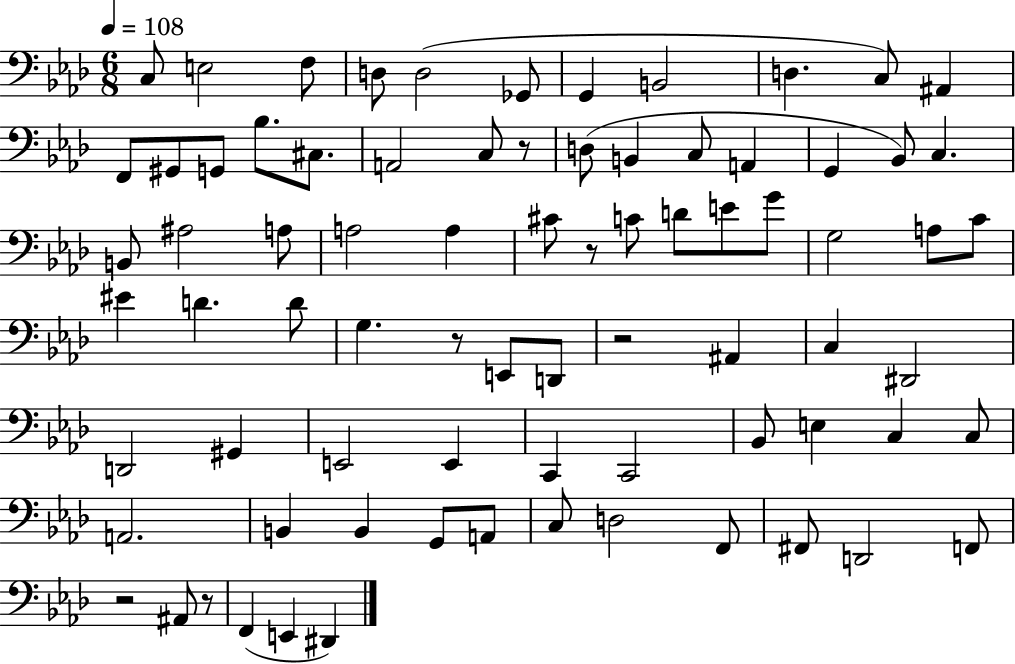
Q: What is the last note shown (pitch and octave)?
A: D#2